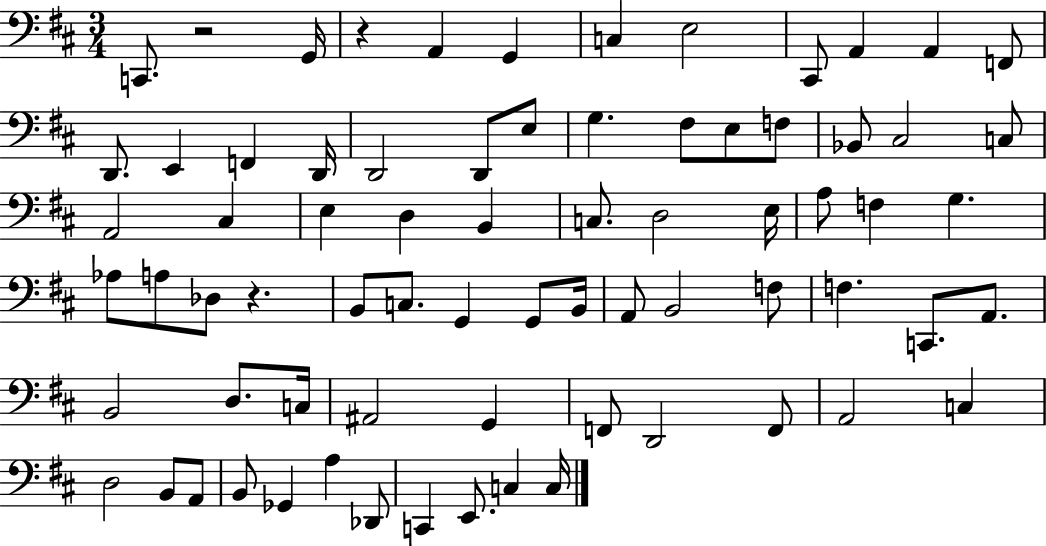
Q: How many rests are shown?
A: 3